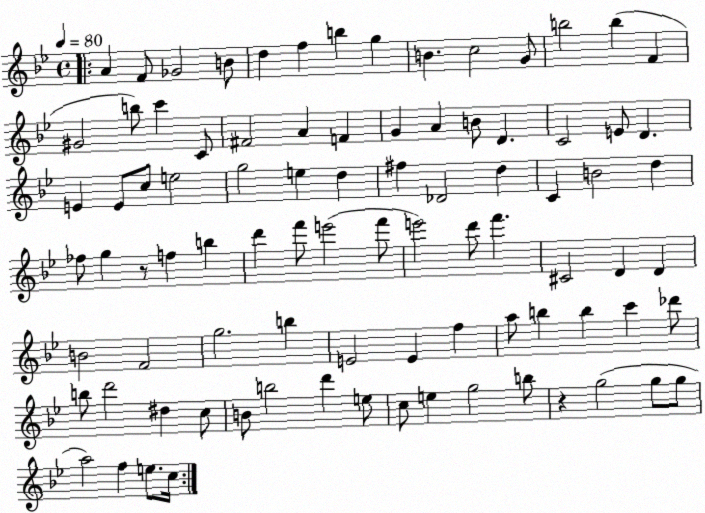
X:1
T:
M:C
L:1/8
Q:1/4=80
K:Bb
|: A2 F _G4 =B | d2 f2 =b2 g2 | =B3 c4 G | =b4 (=b2 F2 |
^G4 =b) c'2 C | ^F4 A2 =F2 | G2 A2 =B D3 | C4 =E D3 |
=E2 =E c =e4 | g4 =e2 d2 | ^f2 _D4 =d2 | C2 =B4 d2 |
_f g2 z =f2 =b2 | d'2 f' (=e'4 f' | =e'4) d' f'3 | ^C4 D2 D2 |
=B4 F4 | g6 =b2 | =E4 =E2 f2 | a =b2 =b2 c'2 _d' |
=b d'4 ^d2 c | =B =b4 d'2 =e | c =e2 g4 =b | z2 (g4 g g |
a4) f2 =e3/2 c/2 :|